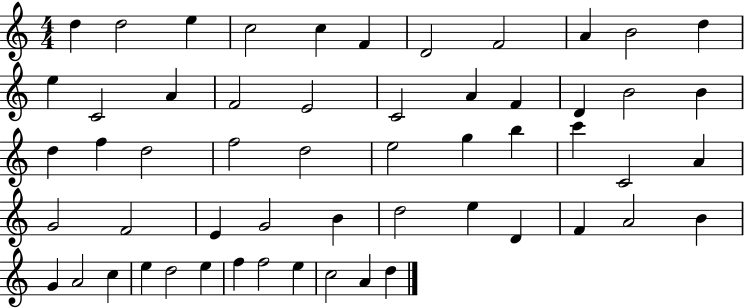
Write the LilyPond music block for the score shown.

{
  \clef treble
  \numericTimeSignature
  \time 4/4
  \key c \major
  d''4 d''2 e''4 | c''2 c''4 f'4 | d'2 f'2 | a'4 b'2 d''4 | \break e''4 c'2 a'4 | f'2 e'2 | c'2 a'4 f'4 | d'4 b'2 b'4 | \break d''4 f''4 d''2 | f''2 d''2 | e''2 g''4 b''4 | c'''4 c'2 a'4 | \break g'2 f'2 | e'4 g'2 b'4 | d''2 e''4 d'4 | f'4 a'2 b'4 | \break g'4 a'2 c''4 | e''4 d''2 e''4 | f''4 f''2 e''4 | c''2 a'4 d''4 | \break \bar "|."
}